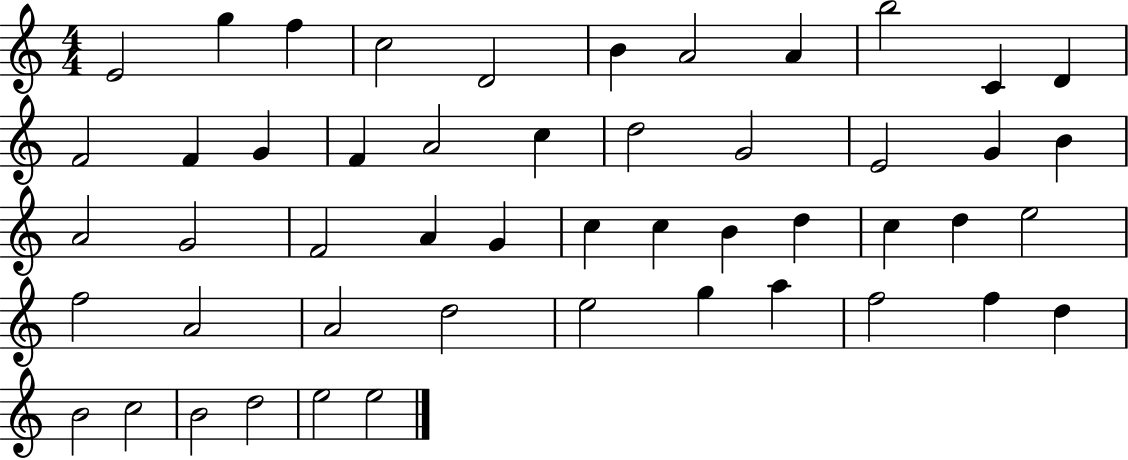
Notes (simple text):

E4/h G5/q F5/q C5/h D4/h B4/q A4/h A4/q B5/h C4/q D4/q F4/h F4/q G4/q F4/q A4/h C5/q D5/h G4/h E4/h G4/q B4/q A4/h G4/h F4/h A4/q G4/q C5/q C5/q B4/q D5/q C5/q D5/q E5/h F5/h A4/h A4/h D5/h E5/h G5/q A5/q F5/h F5/q D5/q B4/h C5/h B4/h D5/h E5/h E5/h